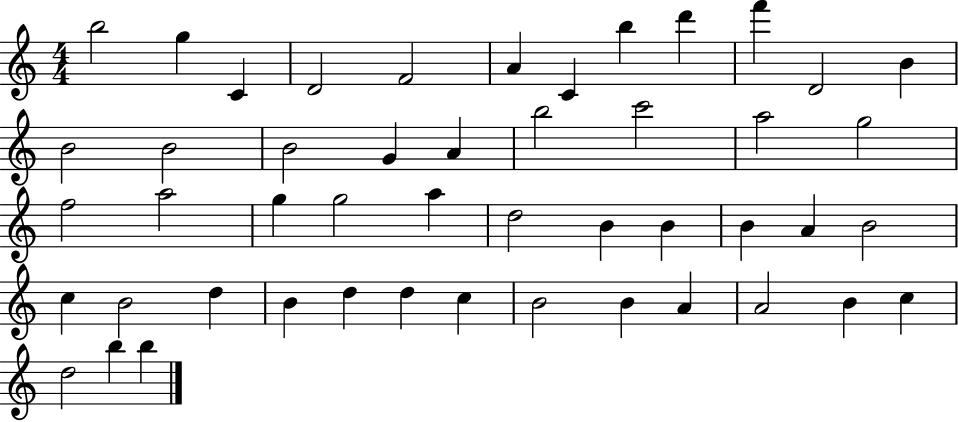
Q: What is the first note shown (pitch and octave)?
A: B5